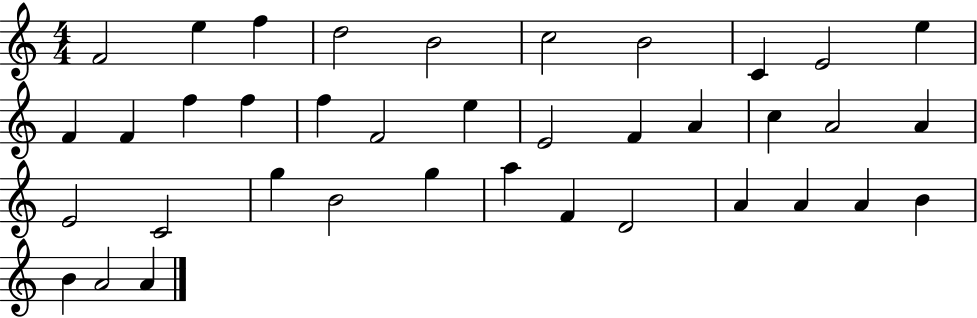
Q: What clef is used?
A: treble